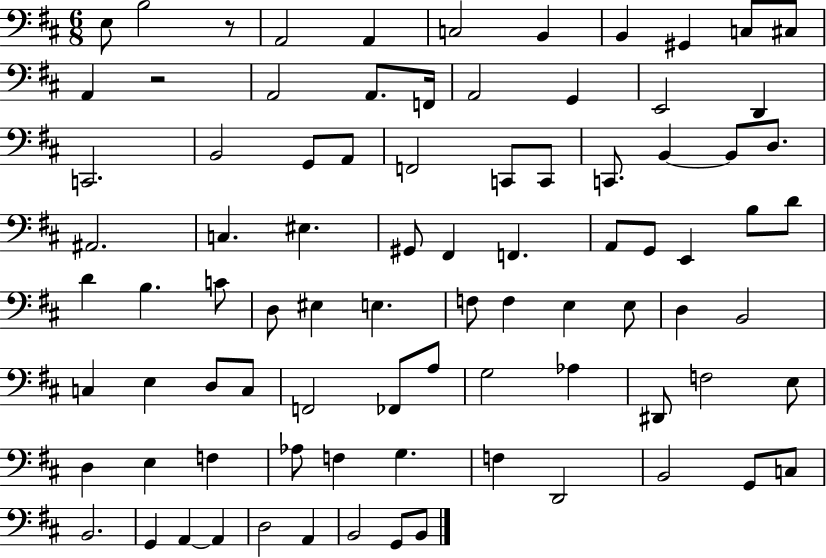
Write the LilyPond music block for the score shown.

{
  \clef bass
  \numericTimeSignature
  \time 6/8
  \key d \major
  e8 b2 r8 | a,2 a,4 | c2 b,4 | b,4 gis,4 c8 cis8 | \break a,4 r2 | a,2 a,8. f,16 | a,2 g,4 | e,2 d,4 | \break c,2. | b,2 g,8 a,8 | f,2 c,8 c,8 | c,8. b,4~ b,8 d8. | \break ais,2. | c4. eis4. | gis,8 fis,4 f,4. | a,8 g,8 e,4 b8 d'8 | \break d'4 b4. c'8 | d8 eis4 e4. | f8 f4 e4 e8 | d4 b,2 | \break c4 e4 d8 c8 | f,2 fes,8 a8 | g2 aes4 | dis,8 f2 e8 | \break d4 e4 f4 | aes8 f4 g4. | f4 d,2 | b,2 g,8 c8 | \break b,2. | g,4 a,4~ a,4 | d2 a,4 | b,2 g,8 b,8 | \break \bar "|."
}